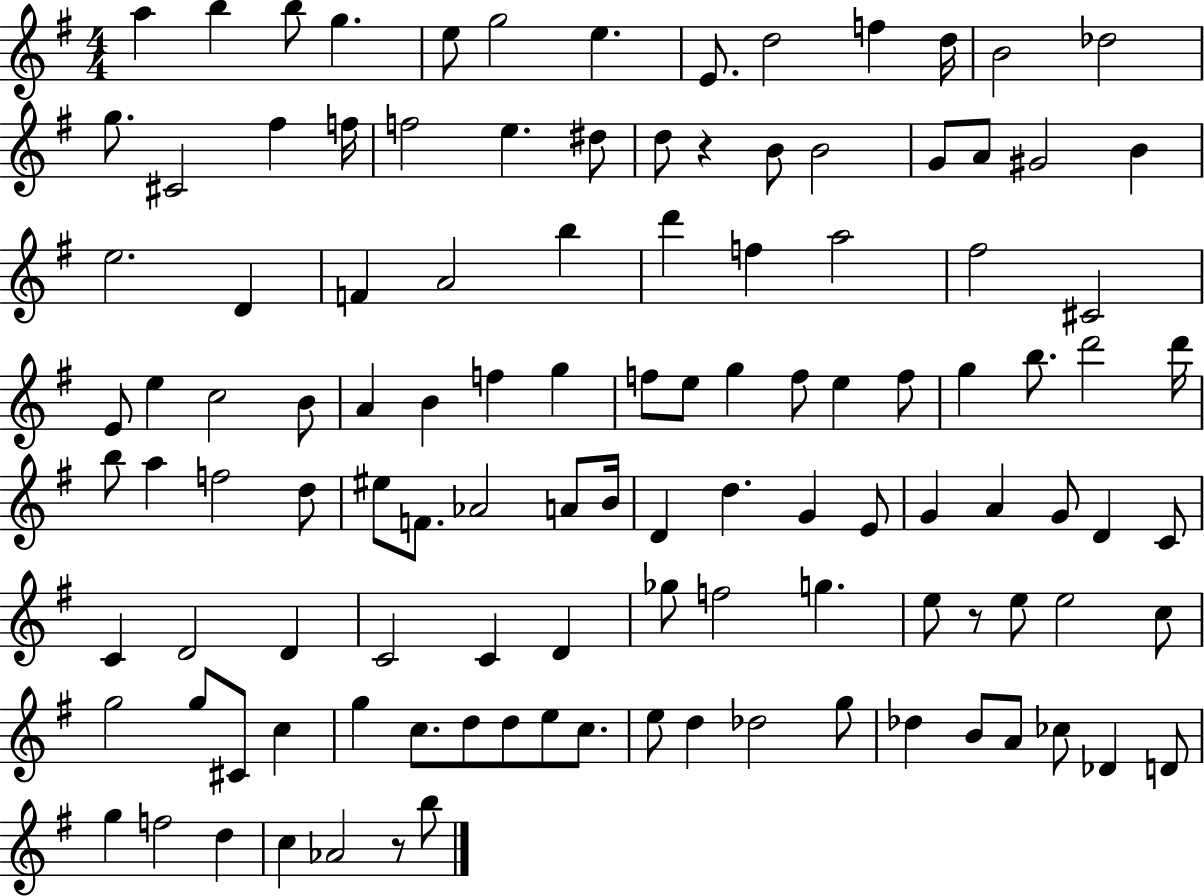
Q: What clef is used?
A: treble